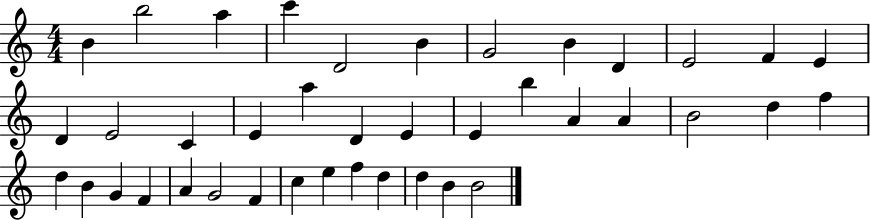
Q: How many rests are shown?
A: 0